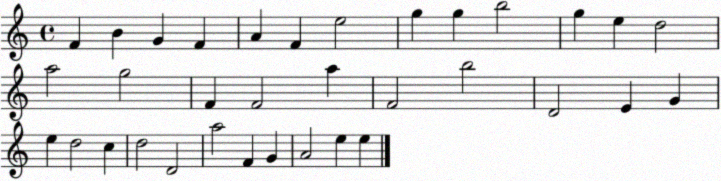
X:1
T:
M:C
L:1/8
K:C
F2 B2 G2 F2 | A2 F2 e4 | g2 g2 b4 | g2 e2 d4 |
a4 g4 | F2 F4 a2 | F4 b4 | D4 E2 G2 |
e2 d4 c2 | d4 D4 | a4 F2 G2 | A4 e2 e2 |]